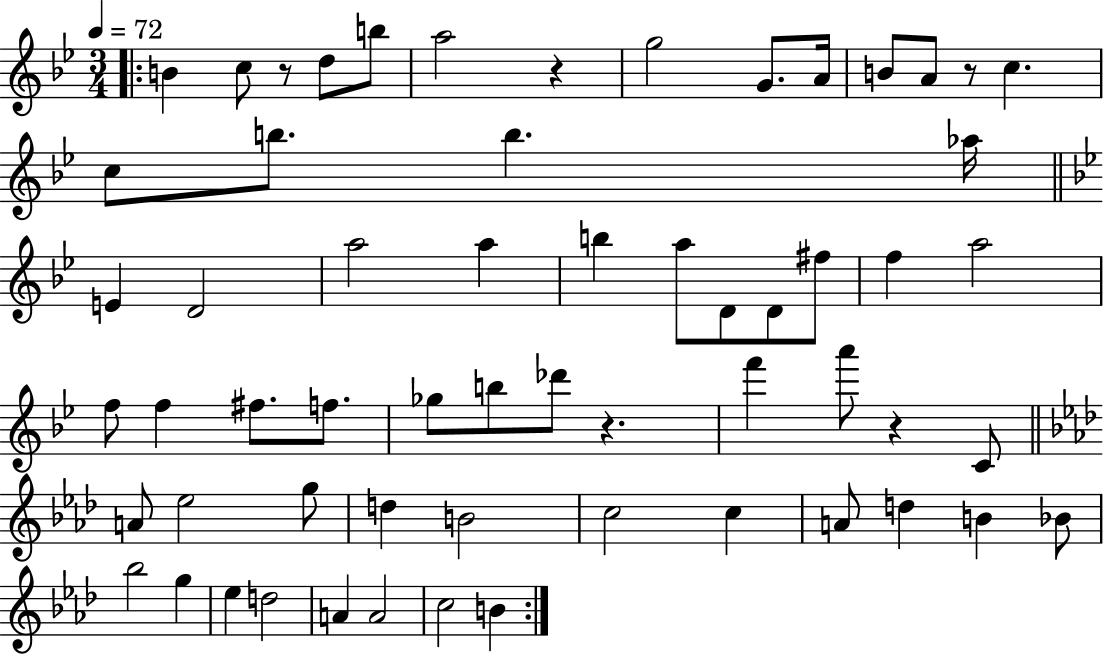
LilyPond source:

{
  \clef treble
  \numericTimeSignature
  \time 3/4
  \key bes \major
  \tempo 4 = 72
  \repeat volta 2 { \bar ".|:" b'4 c''8 r8 d''8 b''8 | a''2 r4 | g''2 g'8. a'16 | b'8 a'8 r8 c''4. | \break c''8 b''8. b''4. aes''16 | \bar "||" \break \key bes \major e'4 d'2 | a''2 a''4 | b''4 a''8 d'8 d'8 fis''8 | f''4 a''2 | \break f''8 f''4 fis''8. f''8. | ges''8 b''8 des'''8 r4. | f'''4 a'''8 r4 c'8 | \bar "||" \break \key aes \major a'8 ees''2 g''8 | d''4 b'2 | c''2 c''4 | a'8 d''4 b'4 bes'8 | \break bes''2 g''4 | ees''4 d''2 | a'4 a'2 | c''2 b'4 | \break }
}